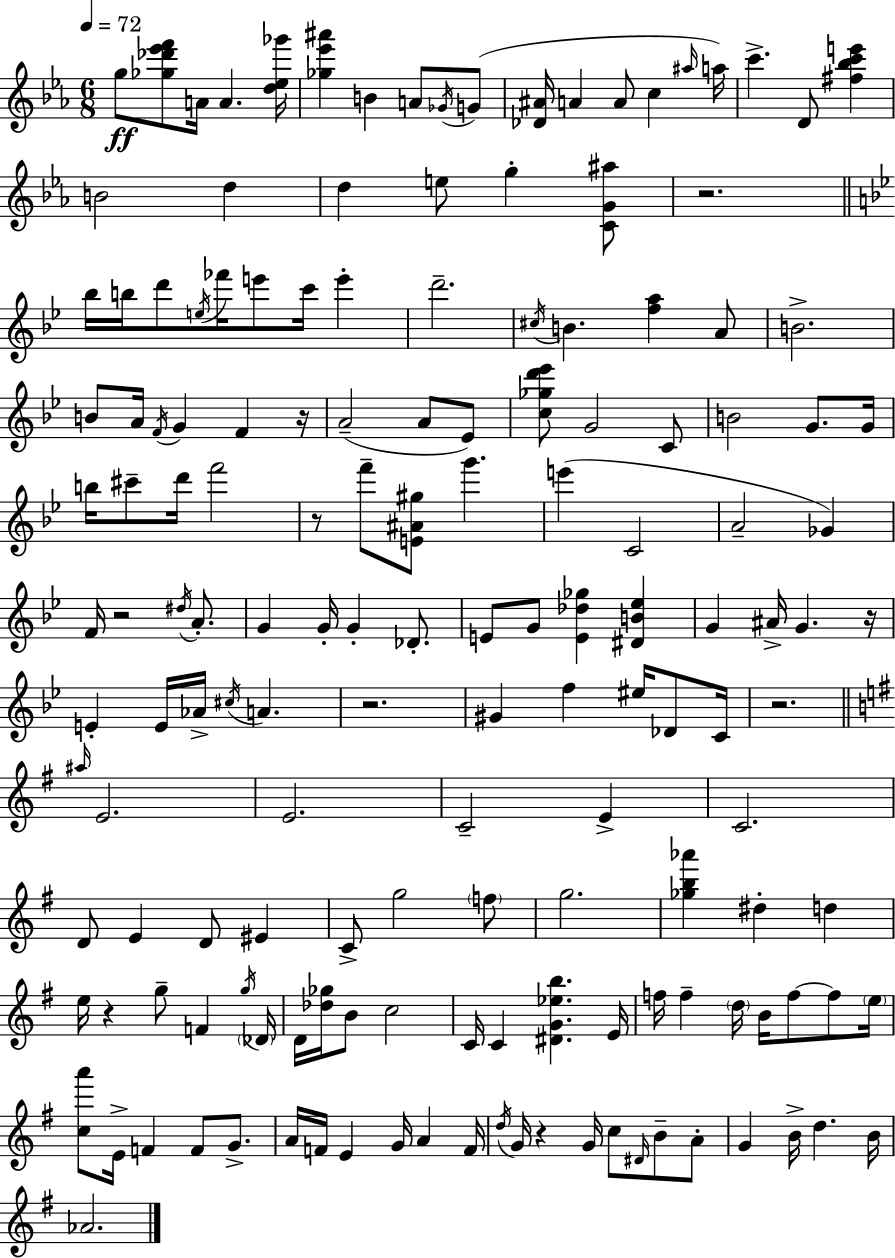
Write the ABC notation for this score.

X:1
T:
M:6/8
L:1/8
Q:1/4=72
K:Cm
!ff!g [_g_d'e'f'] =A/2 =A3 [=de_g']/2 | [_ge'^a']2 =B2 =A {/_G/2} (=G | [_D^A]/2 =A2 =A c2 {^a/2} =a/2) | !accent!c'3 D [^fbc'=e']2 |
=B4 d2 | d2 =e .g2 [CG^a] | z6 ||
K:Gm
b/2 =b/2 d' {/=e/2} _f'/2 =e' c'/2 .=e'2 | !tenuto!d'6 | {/^c/2} =B3 [fa]2 A | !accent!=B6 |
=B A/2 {/F/2} G2 F2 z/2 | (!tenuto!A4 A E) | [c_gd'e'] =G4 C | =B4 G3/2 G/2 |
=b/2 !tenuto!^c' d'/2 f'4 | z !tenuto!f' [=E^A^g] =g'3 | (=e'2 C4 | !tenuto!A4 _G2) |
F/2 z4 {/^d/2} .A3/2 | G2 .G/2 .G2 ._D3/2 | =E G [=E_d_g]2 [^D=B_e]2 | G2 !accent!^A/2 G3 z/2 |
.=E2 =E/2 !accent!_A/2 {/^c/2} =A3 | z6 | ^G2 f2 ^e/2 _D C/2 | z6 ||
K:Em
{^a/2} E6 | E6 | !tenuto!C4 !accent!E2 | C6 |
D E2 D ^E2 | !accent!C g4 =f | g6 | [_gb_a']2 .^d2 =d2 |
e/2 z2 !tenuto!g =F2 {/g/2} _D/2 | D/2 [_d_g]/2 B c4 | C/2 C2 [^DG_eb]3 =E/2 | =f/2 !tenuto!=f2 d/2 B/2 =f- =f e/2 |
[ca'] !accent!E/2 =F2 =F !accent!G3/2 | A/2 =F/2 E2 G/2 A2 =F/2 | {/d/2} G/2 z2 G/2 c {^D/2} !tenuto!B .A | G2 !accent!B/2 d3 B/2 |
_A6 |]